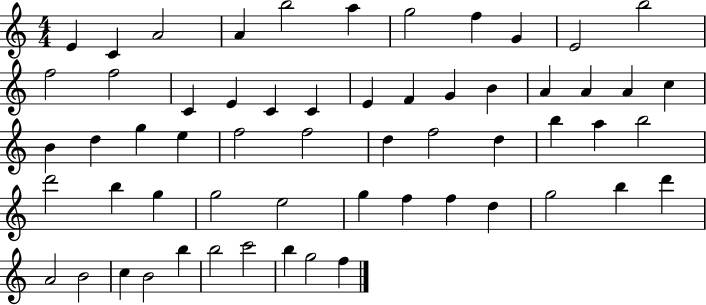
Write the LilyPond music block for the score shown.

{
  \clef treble
  \numericTimeSignature
  \time 4/4
  \key c \major
  e'4 c'4 a'2 | a'4 b''2 a''4 | g''2 f''4 g'4 | e'2 b''2 | \break f''2 f''2 | c'4 e'4 c'4 c'4 | e'4 f'4 g'4 b'4 | a'4 a'4 a'4 c''4 | \break b'4 d''4 g''4 e''4 | f''2 f''2 | d''4 f''2 d''4 | b''4 a''4 b''2 | \break d'''2 b''4 g''4 | g''2 e''2 | g''4 f''4 f''4 d''4 | g''2 b''4 d'''4 | \break a'2 b'2 | c''4 b'2 b''4 | b''2 c'''2 | b''4 g''2 f''4 | \break \bar "|."
}